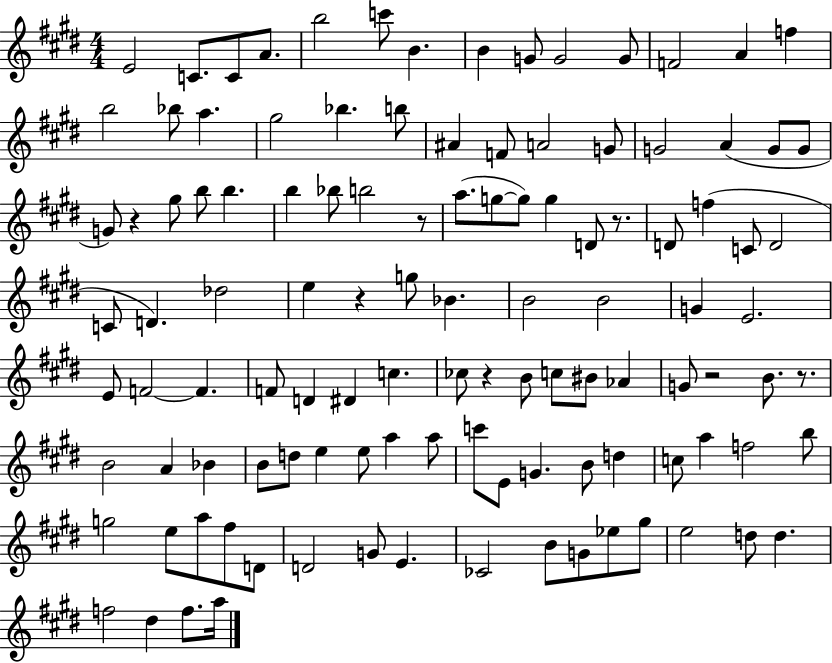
X:1
T:
M:4/4
L:1/8
K:E
E4 =C3/2 =C A3/2 | b4 =c' B3 | B2 =G =G4 =G | =F4 A2 =f2 |
b4 _b a3 | g4 _b3 =b | ^A2 =F =A4 =G | =G4 (A2 =G =G |
=G) z2 ^g b b3 | b2 _b =b4 z | (a3/2 =g- =g) =g2 =D z3/2 | =D (=f2 =C =D4 |
=C =D3) _d4 | e2 z2 =g _B3 | B4 B4 | =G2 E6 |
E =F4- =F3 | =F =D2 ^D2 =c3 | _c z2 B =c ^B _A2 | =G z4 B3/2 z3/2 |
B4 A2 _B2 | B =d e2 e a2 a | =c' E =G3 B =d2 | =c a2 =f4 b |
=g4 e a f =D | =D4 =G E3 | _C4 B =G _e ^g | e4 =d =d3 |
=f4 d2 =f3/2 a/2 |]